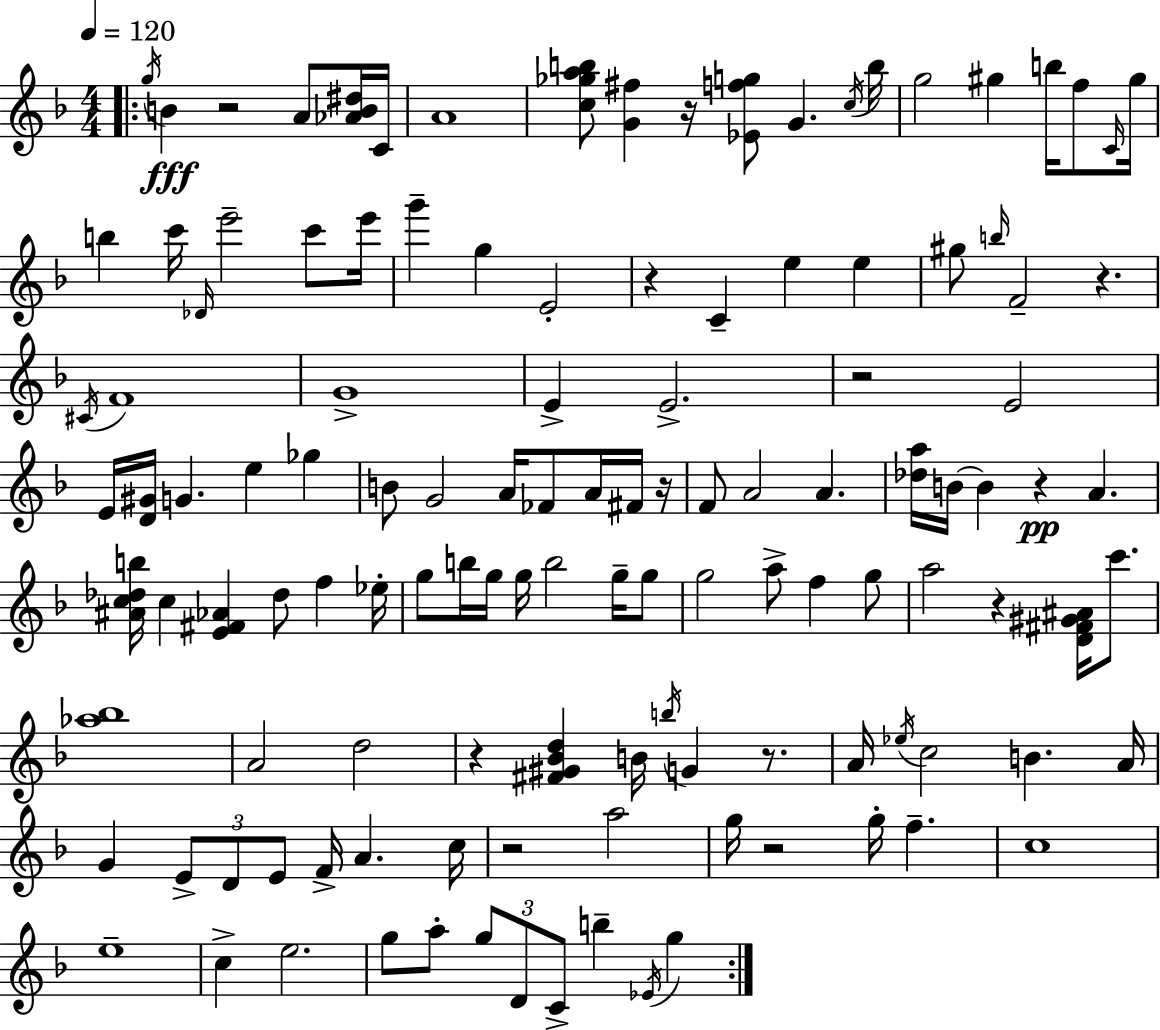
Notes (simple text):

{G5/s} B4/q R/h A4/e [Ab4,B4,D#5]/s C4/s A4/w [C5,Gb5,A5,B5]/e [G4,F#5]/q R/s [Eb4,F5,G5]/e G4/q. {C5/s} B5/s G5/h G#5/q B5/s F5/e {C4/s} G#5/s B5/q C6/s {Db4/s} E6/h C6/e E6/s G6/q G5/q E4/h R/q C4/q E5/q E5/q G#5/e {B5/s} F4/h R/q. {C#4/s} F4/w G4/w E4/q E4/h. R/h E4/h E4/s [D4,G#4]/s G4/q. E5/q Gb5/q B4/e G4/h A4/s Fb4/e A4/s F#4/s R/s F4/e A4/h A4/q. [Db5,A5]/s B4/s B4/q R/q A4/q. [A#4,C5,Db5,B5]/s C5/q [E4,F#4,Ab4]/q Db5/e F5/q Eb5/s G5/e B5/s G5/s G5/s B5/h G5/s G5/e G5/h A5/e F5/q G5/e A5/h R/q [D4,F#4,G#4,A#4]/s C6/e. [Ab5,Bb5]/w A4/h D5/h R/q [F#4,G#4,Bb4,D5]/q B4/s {B5/s} G4/q R/e. A4/s {Eb5/s} C5/h B4/q. A4/s G4/q 3(E4/e D4/e E4/e) F4/s A4/q. C5/s R/h A5/h G5/s R/h G5/s F5/q. C5/w E5/w C5/q E5/h. G5/e A5/e 3(G5/e D4/e C4/e) B5/q {Eb4/s} G5/q